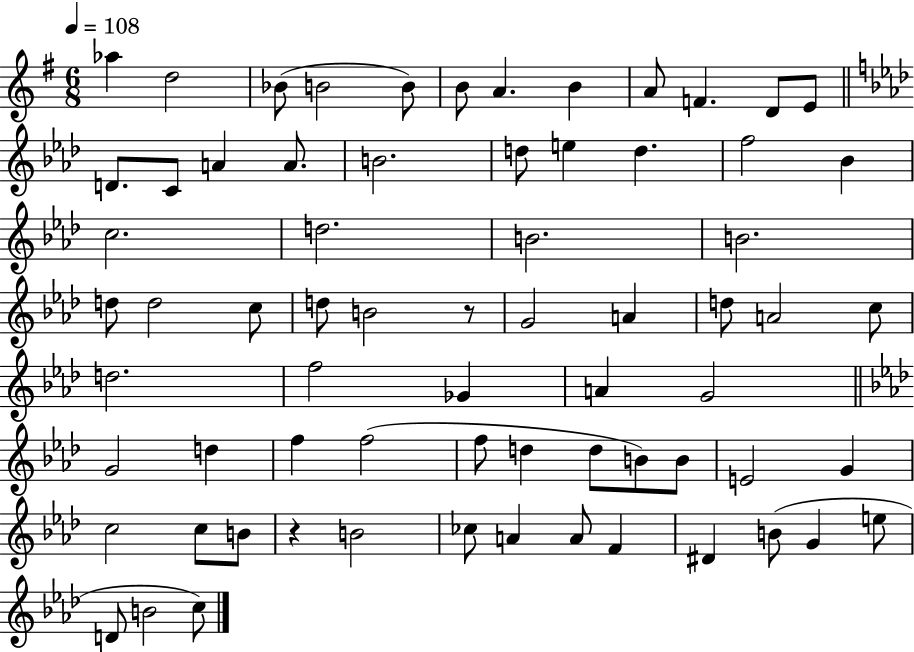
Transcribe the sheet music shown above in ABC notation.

X:1
T:
M:6/8
L:1/8
Q:1/4=108
K:G
_a2 d4 | (_B =B4 =B) | B A3 B2 | A =F3 D E ||
K:Fm
=D3/2 C =A2 =A3/2 | =B6 | =d =e2 =d3 | f4 B2 |
c6 | =d6 | =B6 | =B6 |
=d =d4 c | =d =B4 z | G4 =A2 | =d =A4 c |
=d6 | f4 _G2 | =A2 G4 ||
K:Fm
G4 =d2 | f2 (f4 | f =d2 =d =B) =B | =E4 G2 |
c4 c =B | z2 =B4 | _c =A2 =A F2 | ^D2 (=B G2 =e |
=D =B4 c) |]